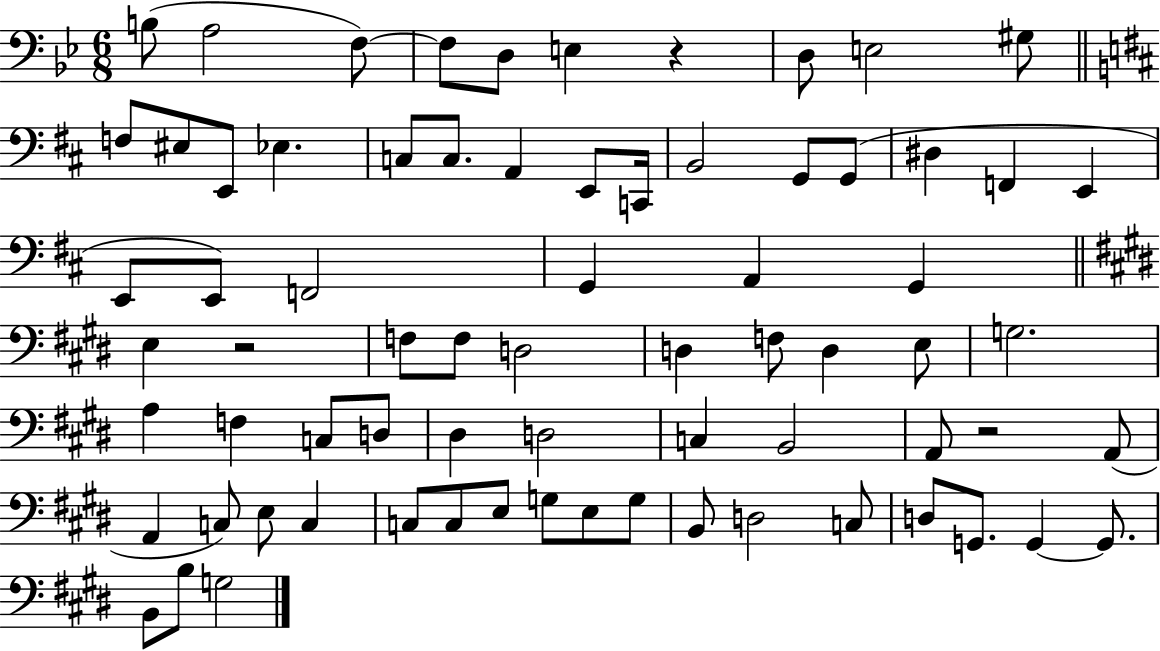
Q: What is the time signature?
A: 6/8